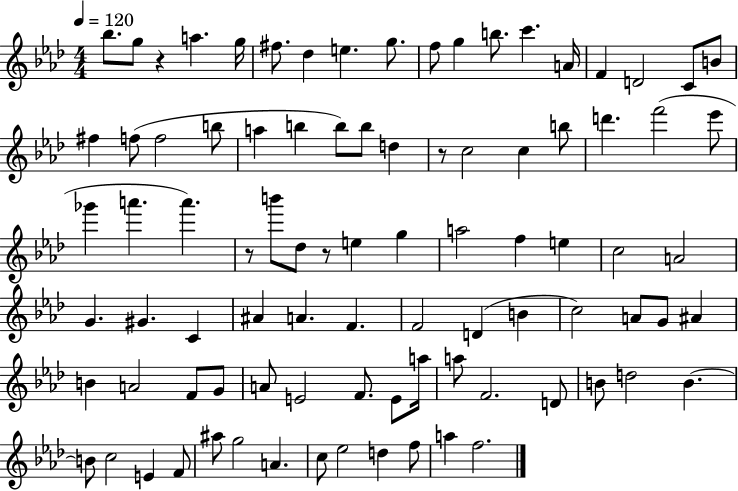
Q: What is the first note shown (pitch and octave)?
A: Bb5